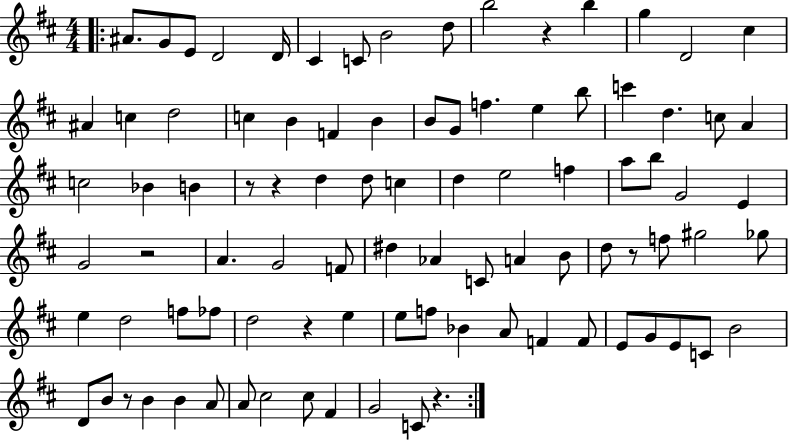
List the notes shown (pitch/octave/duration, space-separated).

A#4/e. G4/e E4/e D4/h D4/s C#4/q C4/e B4/h D5/e B5/h R/q B5/q G5/q D4/h C#5/q A#4/q C5/q D5/h C5/q B4/q F4/q B4/q B4/e G4/e F5/q. E5/q B5/e C6/q D5/q. C5/e A4/q C5/h Bb4/q B4/q R/e R/q D5/q D5/e C5/q D5/q E5/h F5/q A5/e B5/e G4/h E4/q G4/h R/h A4/q. G4/h F4/e D#5/q Ab4/q C4/e A4/q B4/e D5/e R/e F5/e G#5/h Gb5/e E5/q D5/h F5/e Fb5/e D5/h R/q E5/q E5/e F5/e Bb4/q A4/e F4/q F4/e E4/e G4/e E4/e C4/e B4/h D4/e B4/e R/e B4/q B4/q A4/e A4/e C#5/h C#5/e F#4/q G4/h C4/e R/q.